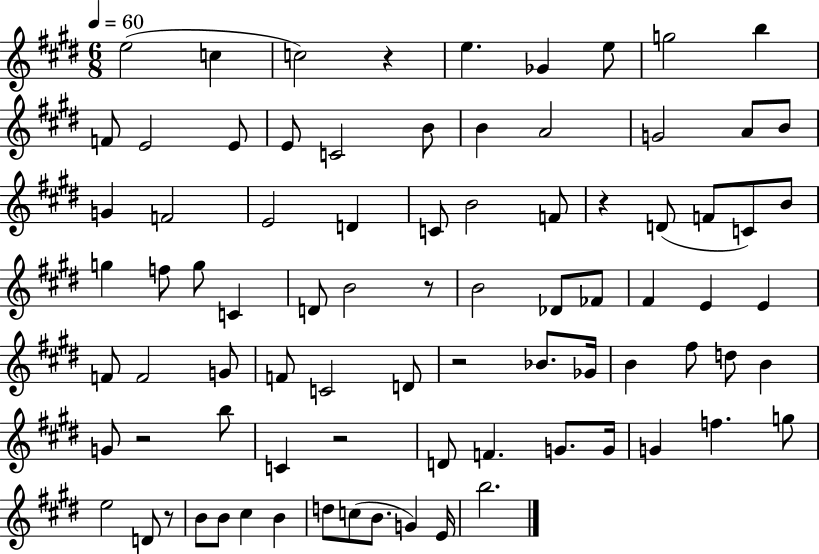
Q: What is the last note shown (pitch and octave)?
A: B5